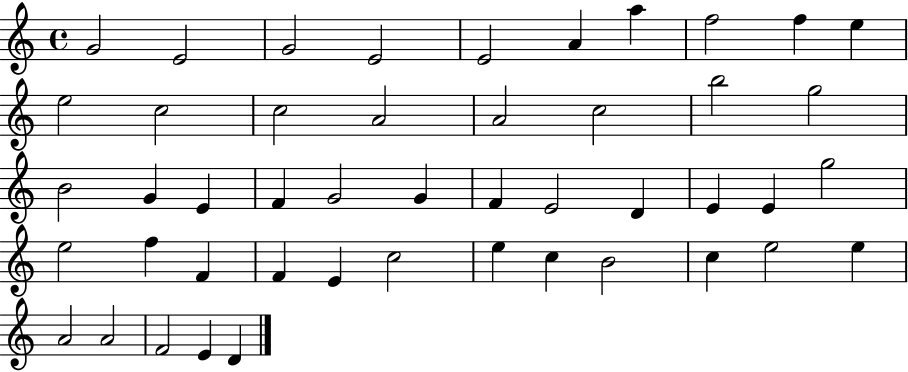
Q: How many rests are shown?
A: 0